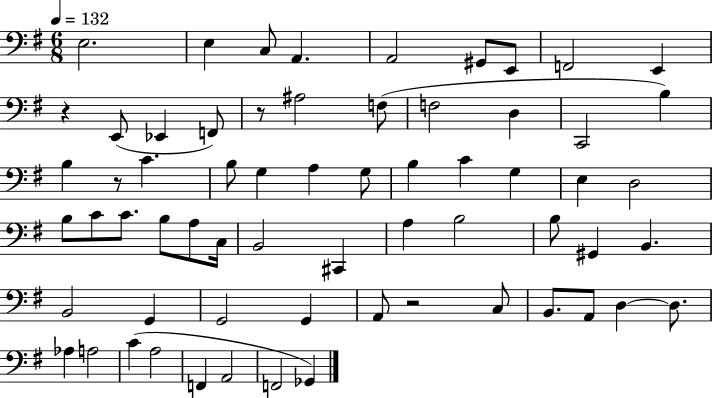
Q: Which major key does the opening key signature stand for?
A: G major